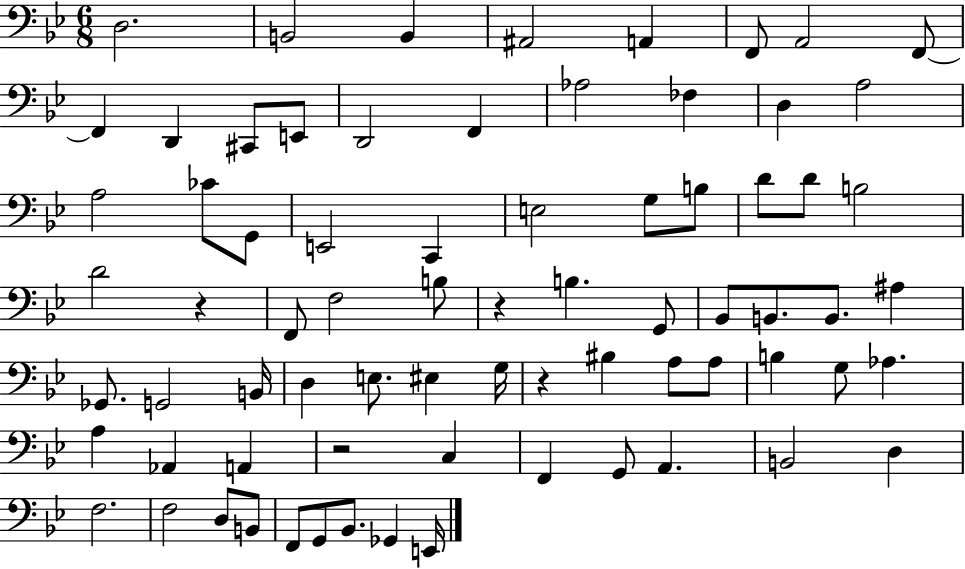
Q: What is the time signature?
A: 6/8